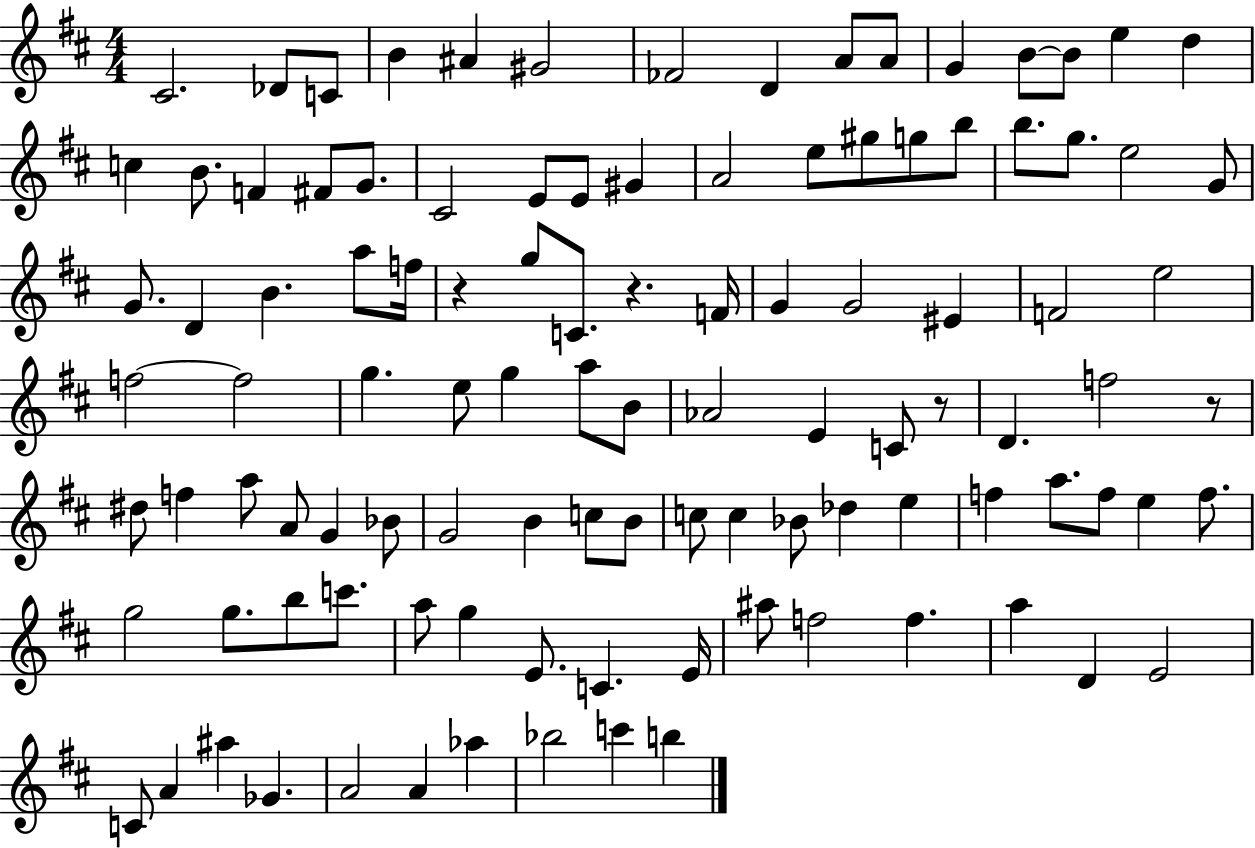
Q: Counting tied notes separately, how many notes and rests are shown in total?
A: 107